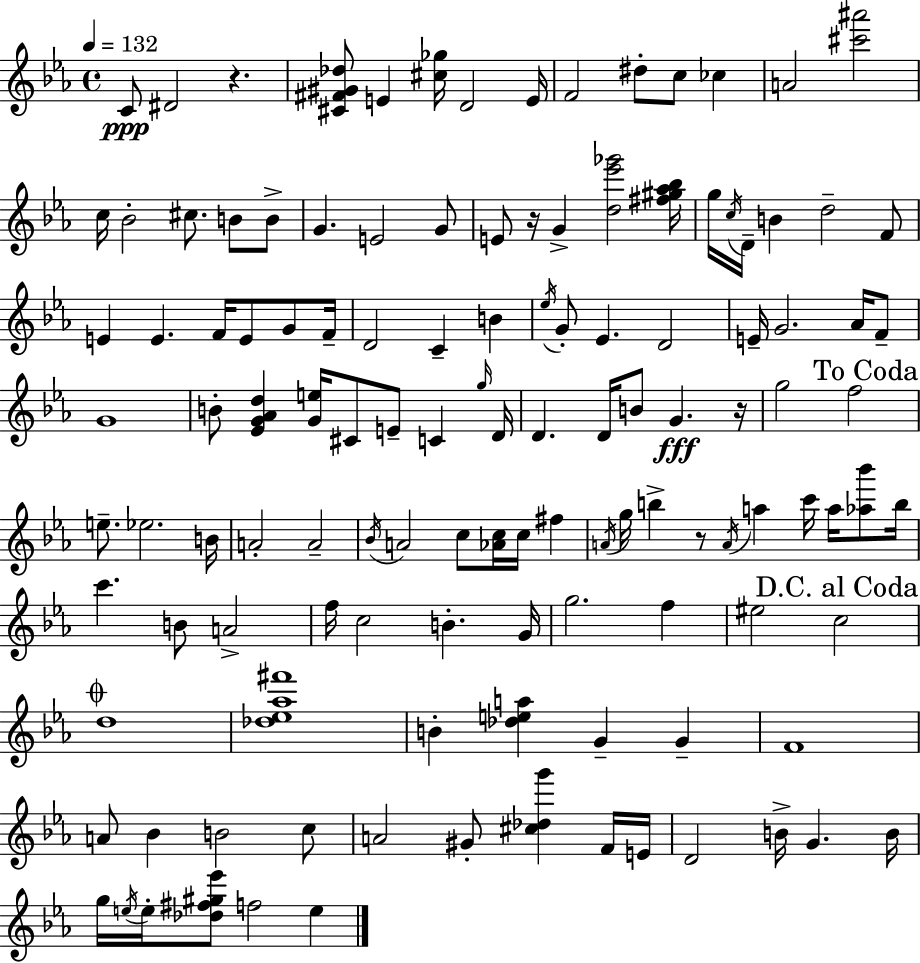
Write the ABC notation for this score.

X:1
T:
M:C
L:1/8
Q:1/4=132
K:Cm
!ppp!C ^D4 z3 | [^C^F^G_d] =E2 [^c_g]/2 =D4 =E/2 | F4 .^d c _c2 | =A4 [^c'^a']4 |
c/2 .B4 ^c3/2 =B !accent!=B | G3 =E4 G | =E z/2 !accent!G2 [d_e'_g']4 [^f^gab]/2 | g/2 {/c/2} !tenuto!D/2 =B2 !tenuto!d4 F |
=E2 =E3 F/2 =E G !tenuto!F/2 | D4 !tenuto!C2 =B2 | {/e/2} .G E3 D4 | !tenuto!=E/2 G6 A/2 !tenuto!F |
G8 | .=B [EGAd]2 [G=e]/2 ^C !tenuto!=E =C2 {g/2} D/2 | D3 D/2 =B !fff!G3 z/2 | g4 f4 "^To Coda"|
!tenuto!=e3/2 _e6 =B/2 | .=A4 !tenuto!=A4 | {/B/2} =A4 c [_Ac]/2 c/2 ^f2 | {/=A/2} g/2 !accent!=b2 z {/=A/2} =a2 c'/2 =a/2 [_a_b'] =b/2 |
c'3 =B !accent!=A4 | f/2 c4 .=B3 G/2 | g6 f2 | ^e4 c4 "^D.C. al Coda"|
!coda!d8 | [_dea^f']8 | .=B2 [_d=e=a]2 !tenuto!G2 !tenuto!G2 | F8 |
=A B2 =B4 c | =A4 .^G [^c_d=g']2 F/2 =E/2 | D4 !accent!=B/2 G3 =B/2 | g/2 {/=e/2} .=e/2 [_d^f^g_e'] =f4 =e2 |]